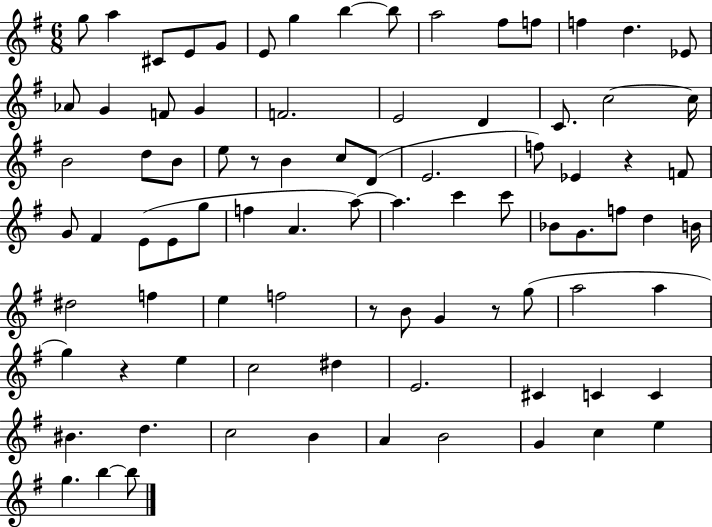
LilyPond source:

{
  \clef treble
  \numericTimeSignature
  \time 6/8
  \key g \major
  g''8 a''4 cis'8 e'8 g'8 | e'8 g''4 b''4~ b''8 | a''2 fis''8 f''8 | f''4 d''4. ees'8 | \break aes'8 g'4 f'8 g'4 | f'2. | e'2 d'4 | c'8. c''2~ c''16 | \break b'2 d''8 b'8 | e''8 r8 b'4 c''8 d'8( | e'2. | f''8) ees'4 r4 f'8 | \break g'8 fis'4 e'8( e'8 g''8 | f''4 a'4. a''8~) | a''4. c'''4 c'''8 | bes'8 g'8. f''8 d''4 b'16 | \break dis''2 f''4 | e''4 f''2 | r8 b'8 g'4 r8 g''8( | a''2 a''4 | \break g''4) r4 e''4 | c''2 dis''4 | e'2. | cis'4 c'4 c'4 | \break bis'4. d''4. | c''2 b'4 | a'4 b'2 | g'4 c''4 e''4 | \break g''4. b''4~ b''8 | \bar "|."
}